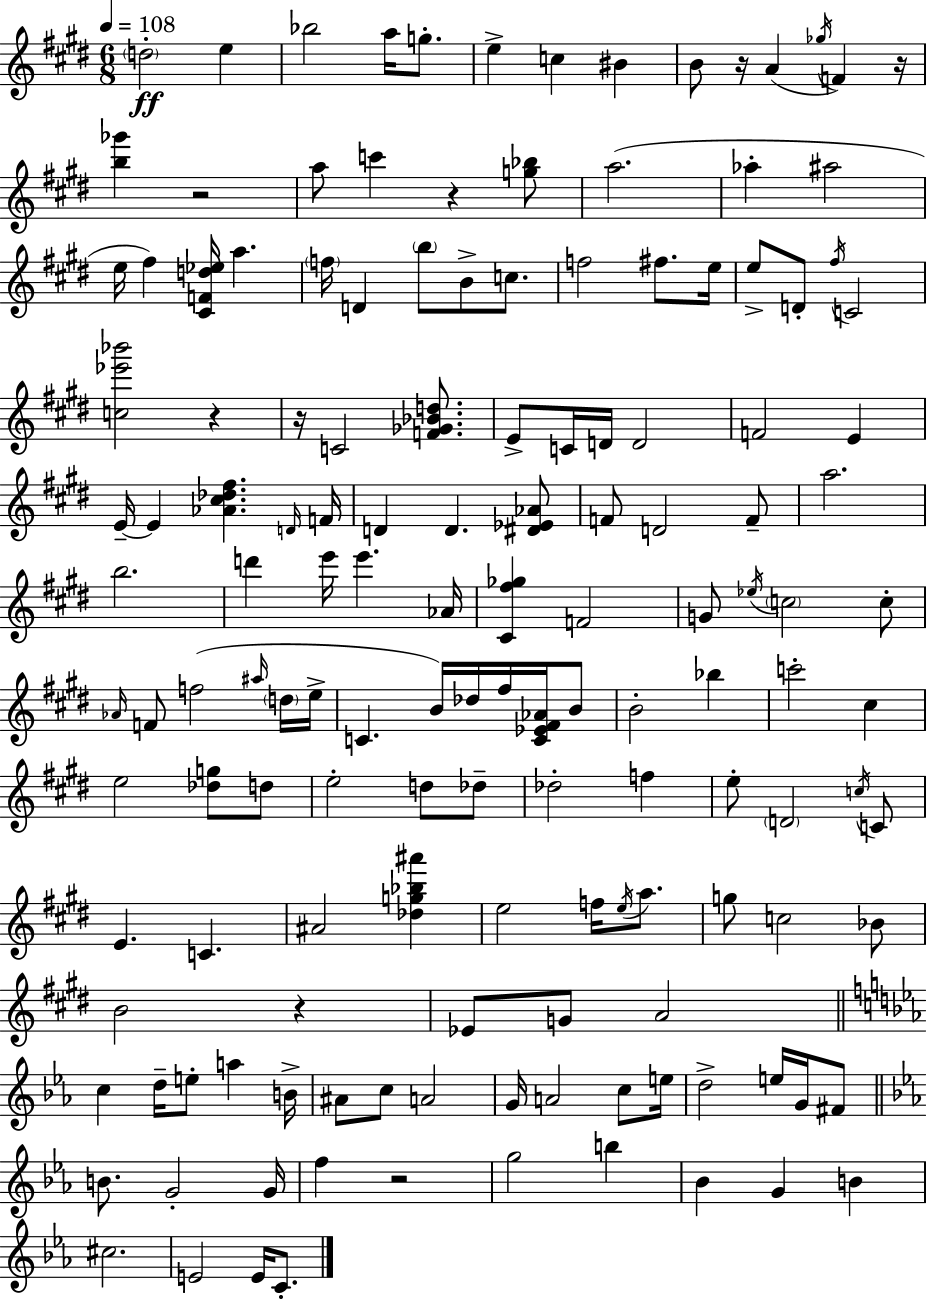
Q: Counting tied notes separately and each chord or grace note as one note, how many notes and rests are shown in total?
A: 147